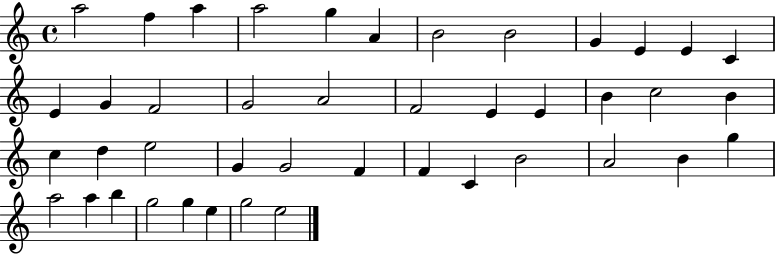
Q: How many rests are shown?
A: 0